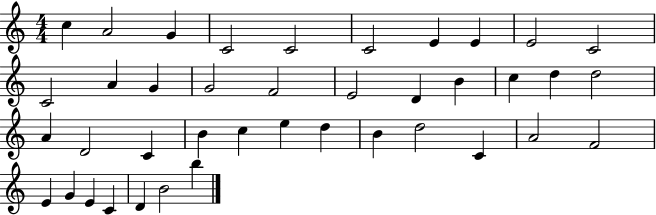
X:1
T:
M:4/4
L:1/8
K:C
c2 A4 G2 | C4 C4 | C4 E2 E2 | E4 C4 |
C4 A2 G2 | G4 F4 | E4 D2 B2 | c2 d2 d4 |
A2 D4 C2 | B2 c2 e2 d2 | B2 d4 C2 | A4 F4 |
E2 G2 E2 C2 | D2 B4 b2 |]